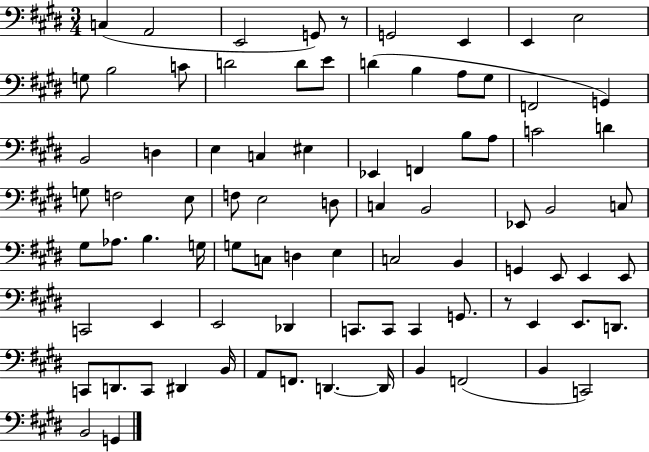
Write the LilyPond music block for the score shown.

{
  \clef bass
  \numericTimeSignature
  \time 3/4
  \key e \major
  c4( a,2 | e,2 g,8) r8 | g,2 e,4 | e,4 e2 | \break g8 b2 c'8 | d'2 d'8 e'8 | d'4( b4 a8 gis8 | f,2 g,4) | \break b,2 d4 | e4 c4 eis4 | ees,4 f,4 b8 a8 | c'2 d'4 | \break g8 f2 e8 | f8 e2 d8 | c4 b,2 | ees,8 b,2 c8 | \break gis8 aes8. b4. g16 | g8 c8 d4 e4 | c2 b,4 | g,4 e,8 e,4 e,8 | \break c,2 e,4 | e,2 des,4 | c,8. c,8 c,4 g,8. | r8 e,4 e,8. d,8. | \break c,8 d,8. c,8 dis,4 b,16 | a,8 f,8. d,4.~ d,16 | b,4 f,2( | b,4 c,2) | \break b,2 g,4 | \bar "|."
}